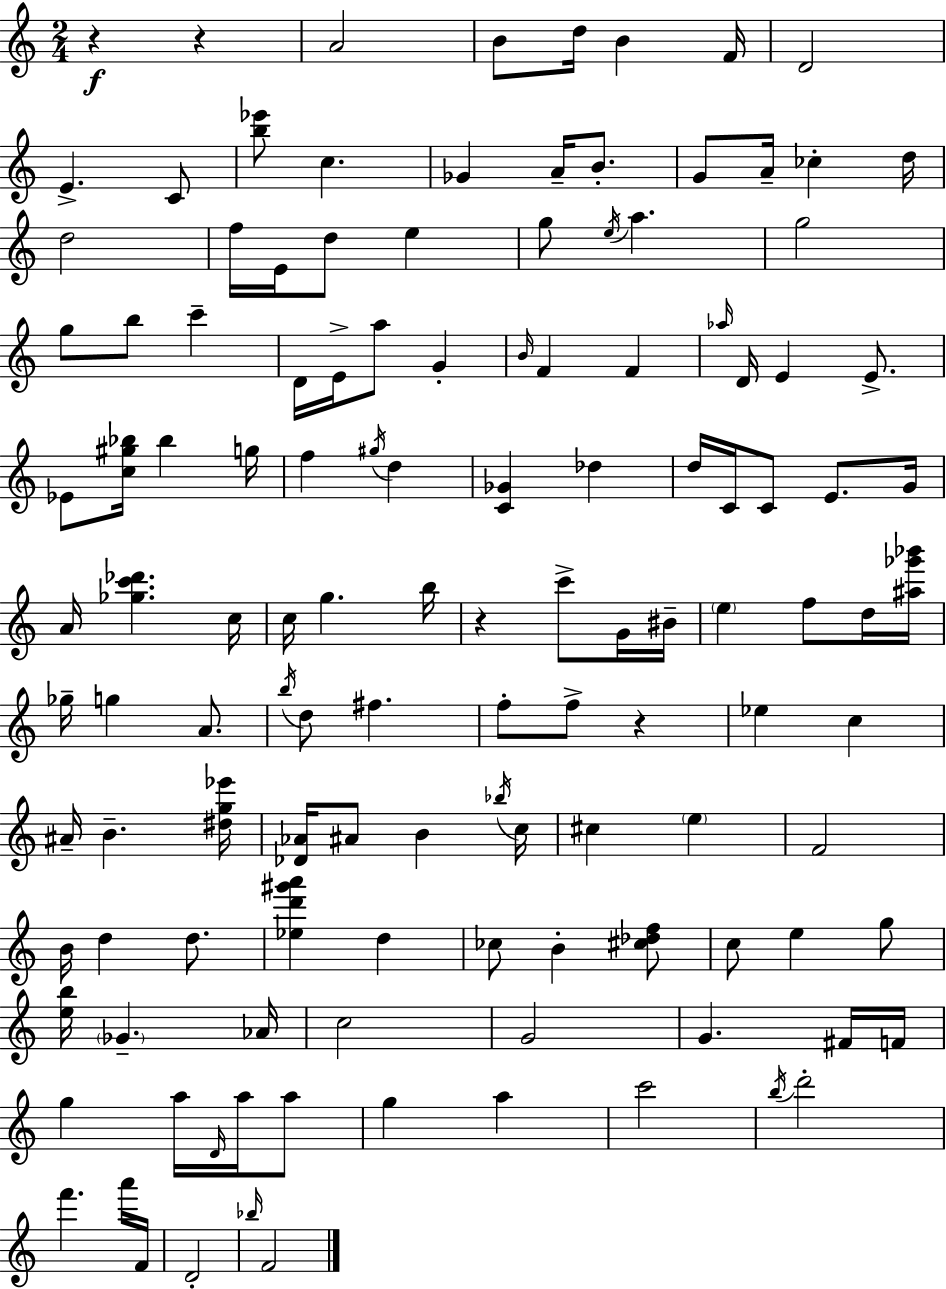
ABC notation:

X:1
T:
M:2/4
L:1/8
K:C
!f!z2 z2 | A4 | B d/2 B2 F/2 | D4 |
!accent!E3 C | [b_e'] c3 | _G2 !tenuto!A/2 .B3/2 | G !tenuto!A/2 ._c2 d/2 |
d4 | f/2 E/2 d e2 | g {/e/2} a3 | g4 |
g b !tenuto!c'2 | D/2 !accent!E/2 a .G2 | {B/2} F2 F2 | {_a/2} D/2 E2 !accent!E3/2 |
_E [c^g_b]/2 _b2 =g/2 | f2 {/^g/2} d2 | [C_G]2 _d2 | d/2 C/2 C E3/2 G/2 |
A/2 [_gc'_d']3 c/2 | c/2 g3 b/2 | z2 !accent!c' G/2 !tenuto!^B/2 | e2 f d/2 [^a_g'_b']/2 |
!tenuto!_g/2 =g2 A3/2 | {/b/2} d ^f3 | .f !accent!f z2 | _e2 c2 |
!tenuto!^A/2 !tenuto!B3 [^dg_e']/2 | [_D_A]/2 ^A B2 {/_b/2} c/2 | ^c2 e2 | F4 |
B/2 d2 d3/2 | [_ed'^g'a']2 d2 | _c .B2 [^c_df] | c e2 g |
[eb]/2 !tenuto!_G3 _A/2 | c4 | G4 | G3 ^F/2 =F/2 |
g2 a/2 {D/2} a/2 a | g2 a2 | c'4 | {/b/2} .d'4 |
f'3 a'/2 F/2 | .D4 | {_b/2} F4 |]